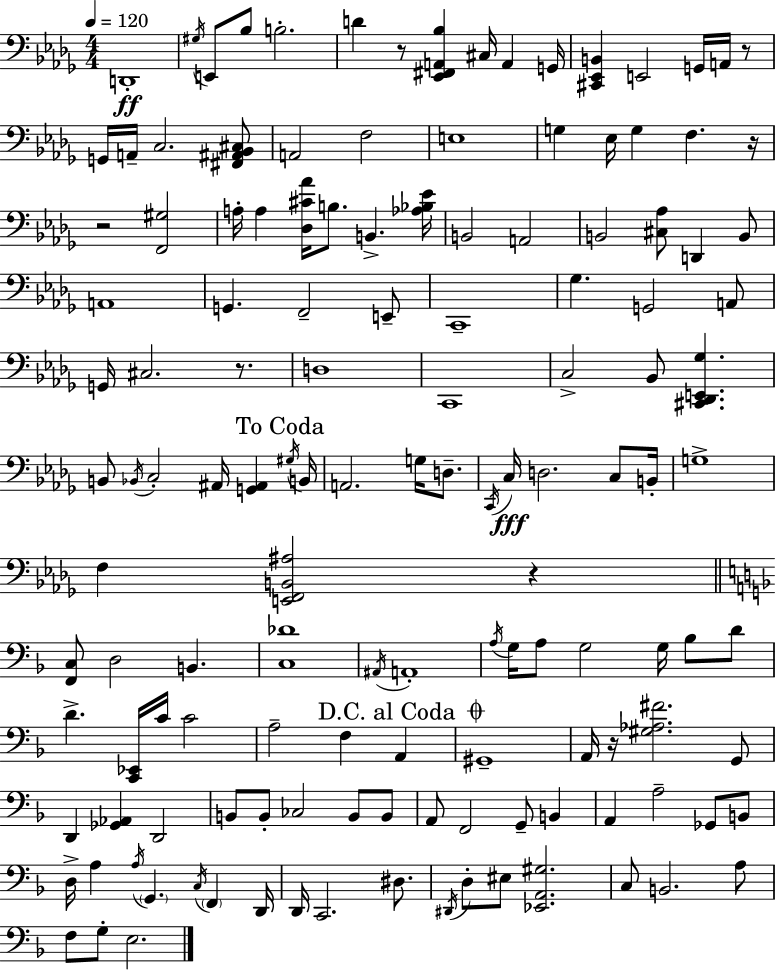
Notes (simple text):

D2/w {G#3/s} E2/e Bb3/e B3/h. D4/q R/e [Eb2,F#2,A2,Bb3]/q C#3/s A2/q G2/s [C#2,Eb2,B2]/q E2/h G2/s A2/s R/e G2/s A2/s C3/h. [F#2,A#2,Bb2,C#3]/e A2/h F3/h E3/w G3/q Eb3/s G3/q F3/q. R/s R/h [F2,G#3]/h A3/s A3/q [Db3,C#4,Ab4]/s B3/e. B2/q. [Ab3,Bb3,Eb4]/s B2/h A2/h B2/h [C#3,Ab3]/e D2/q B2/e A2/w G2/q. F2/h E2/e C2/w Gb3/q. G2/h A2/e G2/s C#3/h. R/e. D3/w C2/w C3/h Bb2/e [C#2,Db2,E2,Gb3]/q. B2/e {Bb2/s} C3/h A#2/s [G2,A#2]/q {G#3/s} B2/s A2/h. G3/s D3/e. {C2/s} C3/s D3/h. C3/e B2/s G3/w F3/q [E2,F2,B2,A#3]/h R/q [F2,C3]/e D3/h B2/q. [C3,Db4]/w {A#2/s} A2/w {A3/s} G3/s A3/e G3/h G3/s Bb3/e D4/e D4/q. [C2,Eb2]/s C4/s C4/h A3/h F3/q A2/q G#2/w A2/s R/s [G#3,Ab3,F#4]/h. G2/e D2/q [Gb2,Ab2]/q D2/h B2/e B2/e Cb3/h B2/e B2/e A2/e F2/h G2/e B2/q A2/q A3/h Gb2/e B2/e D3/s A3/q {A3/s} G2/q. {C3/s} F2/q D2/s D2/s C2/h. D#3/e. {D#2/s} D3/e E#3/e [Eb2,A2,G#3]/h. C3/e B2/h. A3/e F3/e G3/e E3/h.